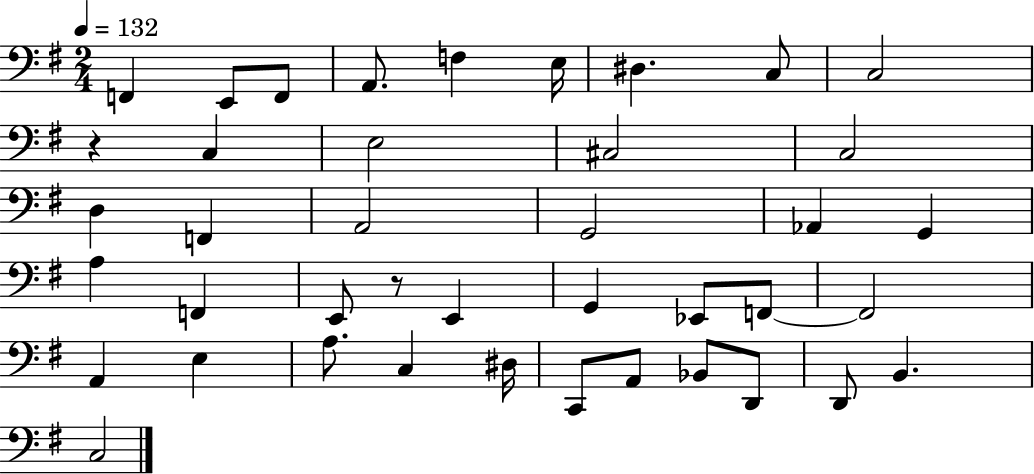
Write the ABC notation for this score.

X:1
T:
M:2/4
L:1/8
Q:1/4=132
K:G clef=bass
=F,,2 E,, =F,, | A,,3/2 =F,2 E,/2 | ^D,3 C, | C,4 |
z2 C,2 | E,4 | ^C,4 | C,4 |
D,2 =F,,2 | A,,4 | G,,4 | _A,,2 G,,2 |
A,2 =F,,2 | E,, z E,,2 | G,,2 _E,, =F,,- | =F,,4 |
A,,2 E,2 | A,3/2 C,2 ^D,/2 | C,, A,, _B,, D,, | D,, B,,3 |
C,4 |]